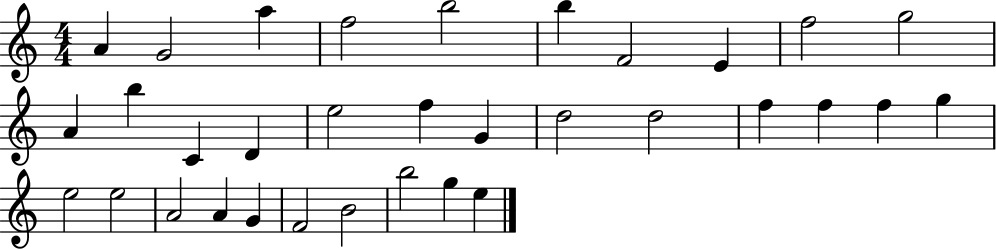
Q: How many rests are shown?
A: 0